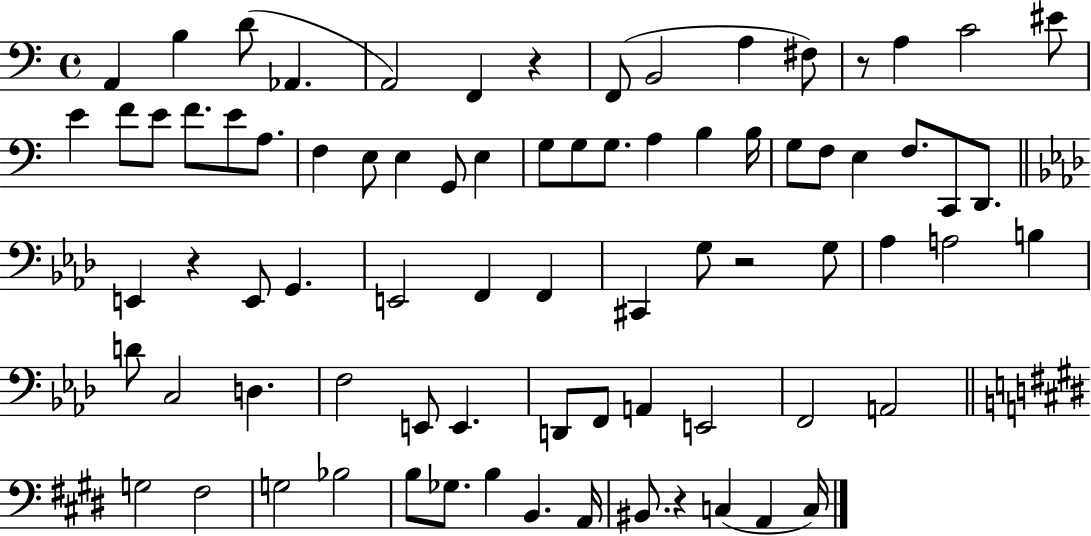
X:1
T:
M:C
L:1/8
K:C clef=bass
A,,2 B,2 (D _A,,3 | A,,4) F,,2 z2 | (F,, B,,4 A,2 ^F,) | z A,2 C4 ^E |
E2 F E F3/2 E A,3/2 | F,2 E, E,2 G,, E,2 | G, G, G,3/2 A,2 B,2 B,/2 | G, F, E,2 F,3/2 C,, D,,3/2 ||
K:Ab clef=bass
=E,,2 z2 =E,, G,,3 | =E,,4 F,,2 F,,2 | ^C,,2 G, z4 G, | A,2 =A,4 =B,2 |
=D C,4 =D,3 | F,4 =E,, =E,,3 | =D,, F,, =A,,2 =E,,4 | F,,4 =A,,4 ||
K:E clef=bass
=G,4 F,4 | =G,4 _B,4 | B, _G,3/2 B,2 B,,3 A,,/2 | ^B,,3/2 z2 (=C,2 A,,2 =C,/2) |]